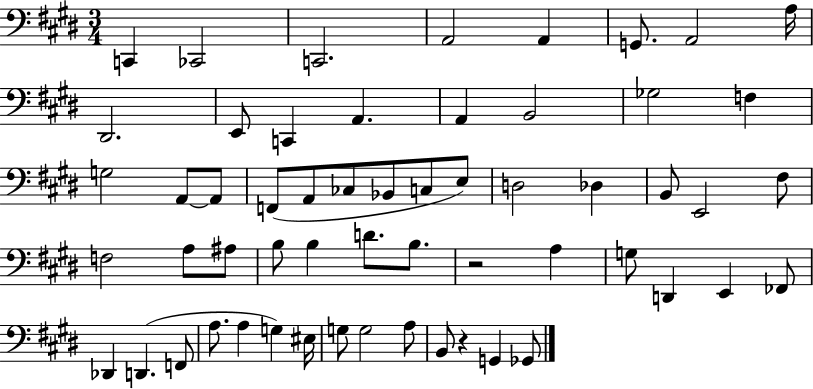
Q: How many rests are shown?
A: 2